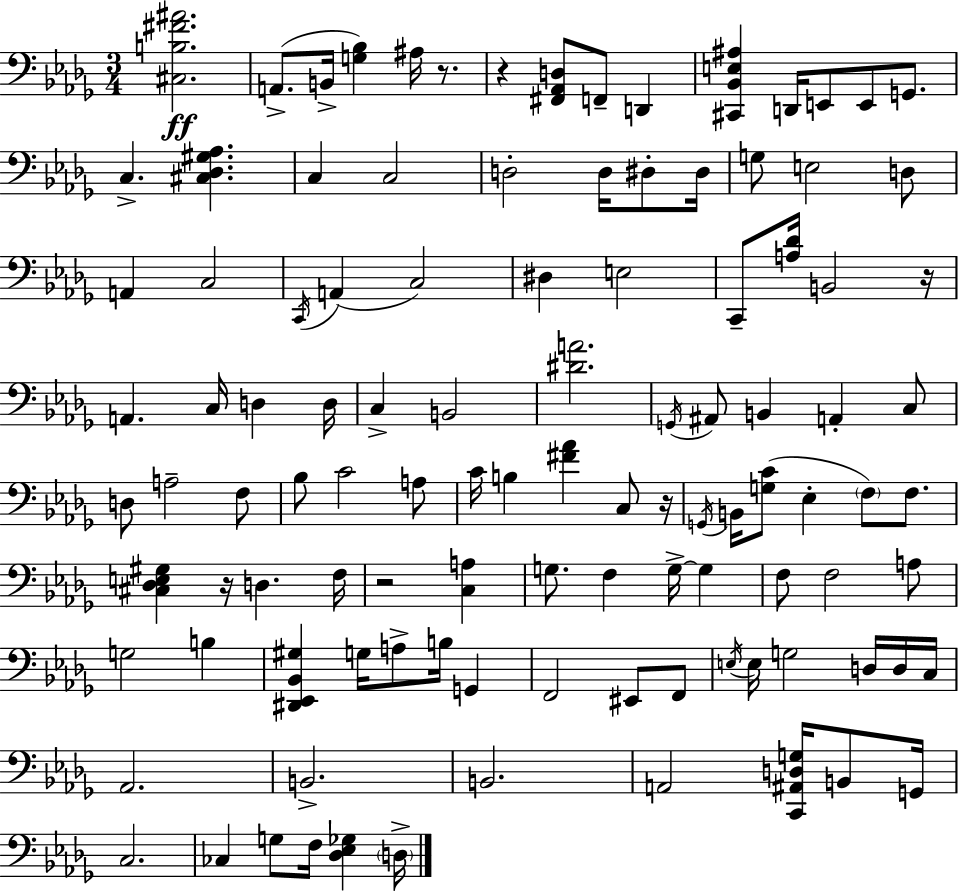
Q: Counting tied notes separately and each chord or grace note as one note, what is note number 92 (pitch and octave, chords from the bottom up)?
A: B2